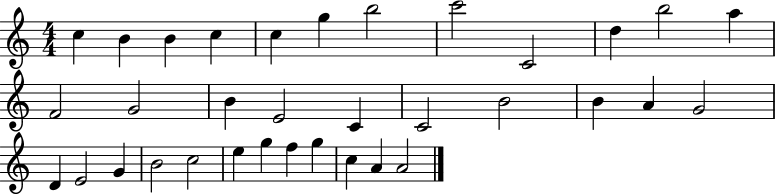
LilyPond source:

{
  \clef treble
  \numericTimeSignature
  \time 4/4
  \key c \major
  c''4 b'4 b'4 c''4 | c''4 g''4 b''2 | c'''2 c'2 | d''4 b''2 a''4 | \break f'2 g'2 | b'4 e'2 c'4 | c'2 b'2 | b'4 a'4 g'2 | \break d'4 e'2 g'4 | b'2 c''2 | e''4 g''4 f''4 g''4 | c''4 a'4 a'2 | \break \bar "|."
}